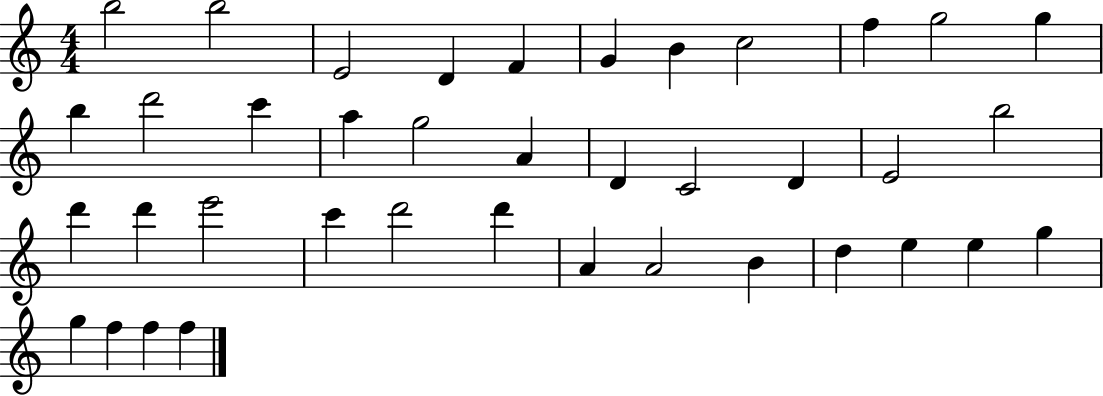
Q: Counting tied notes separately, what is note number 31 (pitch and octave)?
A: B4